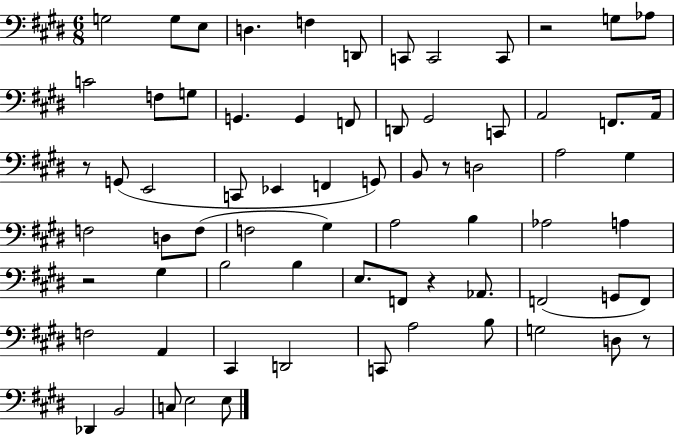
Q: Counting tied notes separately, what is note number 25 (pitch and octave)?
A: E2